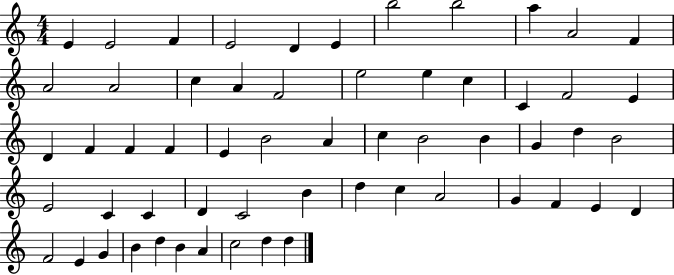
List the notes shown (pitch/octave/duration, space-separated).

E4/q E4/h F4/q E4/h D4/q E4/q B5/h B5/h A5/q A4/h F4/q A4/h A4/h C5/q A4/q F4/h E5/h E5/q C5/q C4/q F4/h E4/q D4/q F4/q F4/q F4/q E4/q B4/h A4/q C5/q B4/h B4/q G4/q D5/q B4/h E4/h C4/q C4/q D4/q C4/h B4/q D5/q C5/q A4/h G4/q F4/q E4/q D4/q F4/h E4/q G4/q B4/q D5/q B4/q A4/q C5/h D5/q D5/q